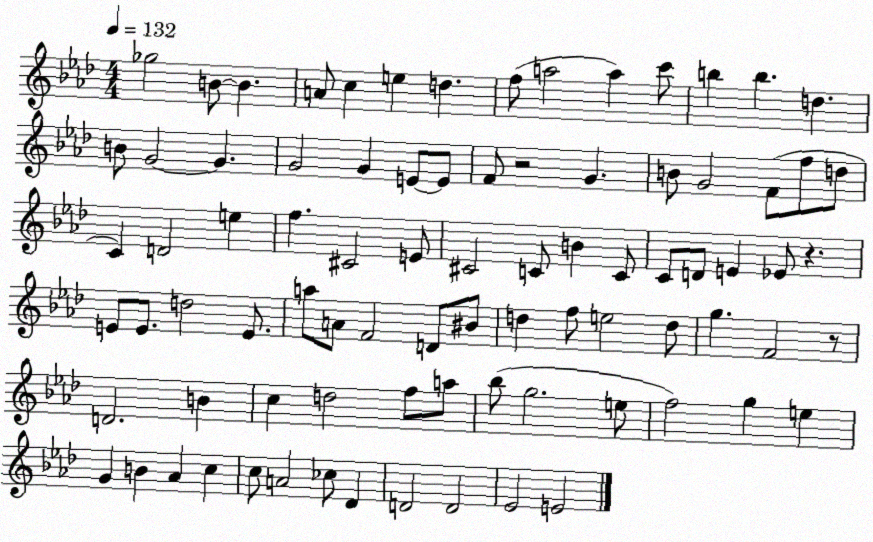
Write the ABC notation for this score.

X:1
T:
M:4/4
L:1/8
Q:1/4=132
K:Ab
_g4 =B- =B3 | =A c2 =e2 =d3 | (f =a4 =a2) c' | =b2 =b3 =d3 |
=B G4- G3 | G4 G2 =E- =E | F z4 G3 | =B G4 (F f =d |
C2) =D4 =e2 | f3 ^C4 =E | ^C4 =C =B2 =C | C =D =E2 _E z3 |
=E =E3/2 =d4 =E3/2 | =a =A F4 =D ^B | =d2 f =e4 =d | g3 F4 z |
=D6 =B2 | c2 =d4 f =a | (b g6 =e | f4) g2 =e2 |
G2 =B2 A2 c2 | c =A4 _c D2 | =D4 =D4 | E4 =E4 |]